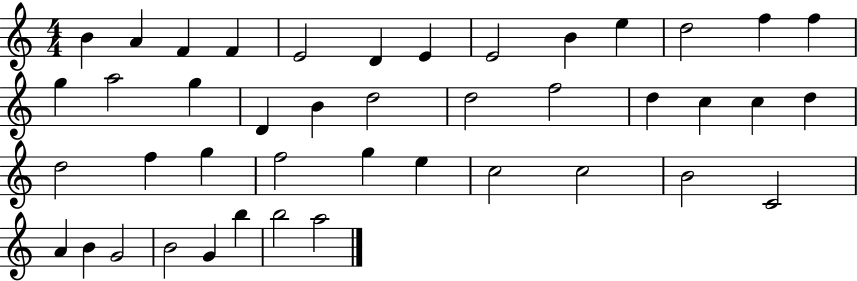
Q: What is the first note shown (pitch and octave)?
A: B4